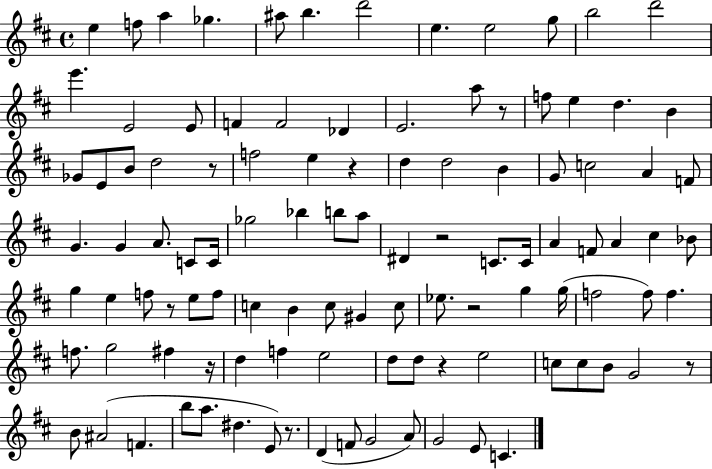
{
  \clef treble
  \time 4/4
  \defaultTimeSignature
  \key d \major
  e''4 f''8 a''4 ges''4. | ais''8 b''4. d'''2 | e''4. e''2 g''8 | b''2 d'''2 | \break e'''4. e'2 e'8 | f'4 f'2 des'4 | e'2. a''8 r8 | f''8 e''4 d''4. b'4 | \break ges'8 e'8 b'8 d''2 r8 | f''2 e''4 r4 | d''4 d''2 b'4 | g'8 c''2 a'4 f'8 | \break g'4. g'4 a'8. c'8 c'16 | ges''2 bes''4 b''8 a''8 | dis'4 r2 c'8. c'16 | a'4 f'8 a'4 cis''4 bes'8 | \break g''4 e''4 f''8 r8 e''8 f''8 | c''4 b'4 c''8 gis'4 c''8 | ees''8. r2 g''4 g''16( | f''2 f''8) f''4. | \break f''8. g''2 fis''4 r16 | d''4 f''4 e''2 | d''8 d''8 r4 e''2 | c''8 c''8 b'8 g'2 r8 | \break b'8 ais'2( f'4. | b''8 a''8. dis''4. e'8) r8. | d'4( f'8 g'2 a'8) | g'2 e'8 c'4. | \break \bar "|."
}